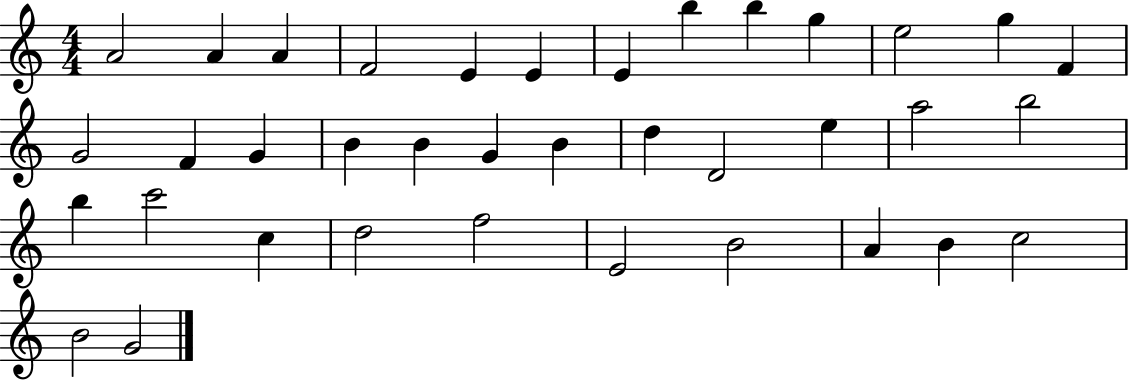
{
  \clef treble
  \numericTimeSignature
  \time 4/4
  \key c \major
  a'2 a'4 a'4 | f'2 e'4 e'4 | e'4 b''4 b''4 g''4 | e''2 g''4 f'4 | \break g'2 f'4 g'4 | b'4 b'4 g'4 b'4 | d''4 d'2 e''4 | a''2 b''2 | \break b''4 c'''2 c''4 | d''2 f''2 | e'2 b'2 | a'4 b'4 c''2 | \break b'2 g'2 | \bar "|."
}